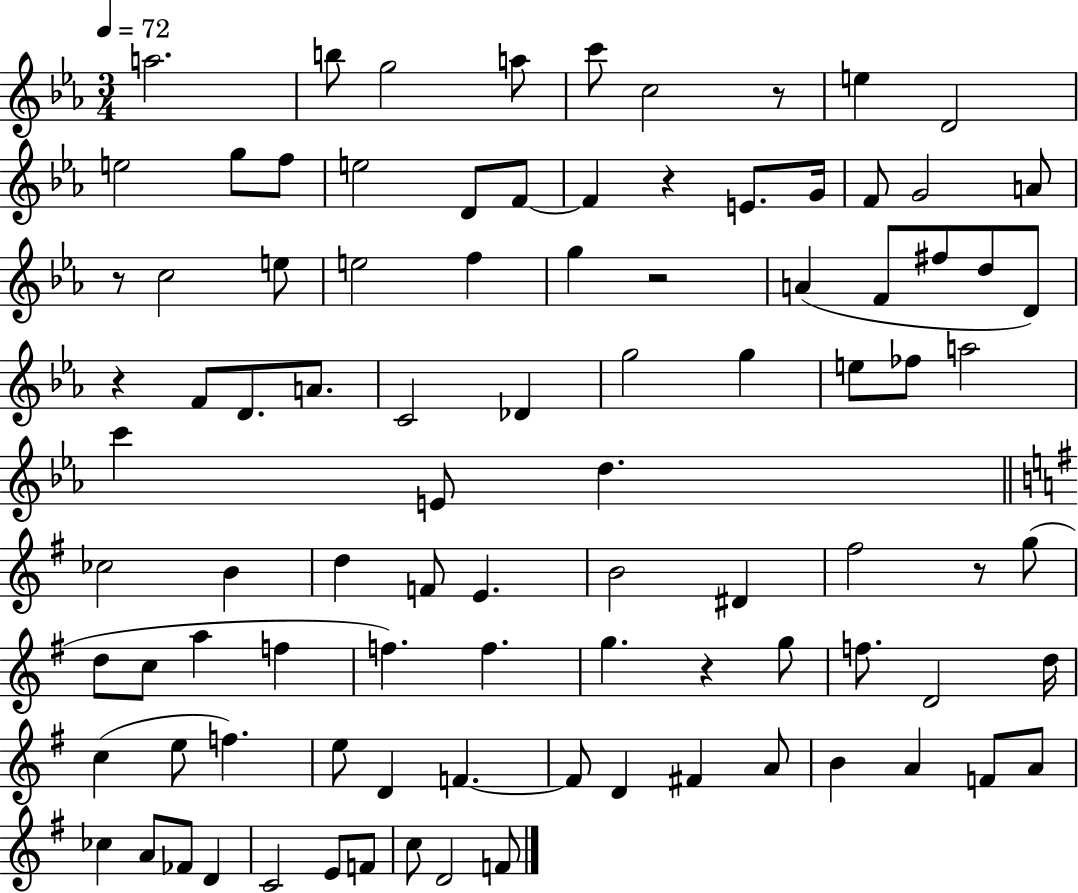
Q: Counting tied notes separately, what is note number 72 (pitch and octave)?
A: F#4